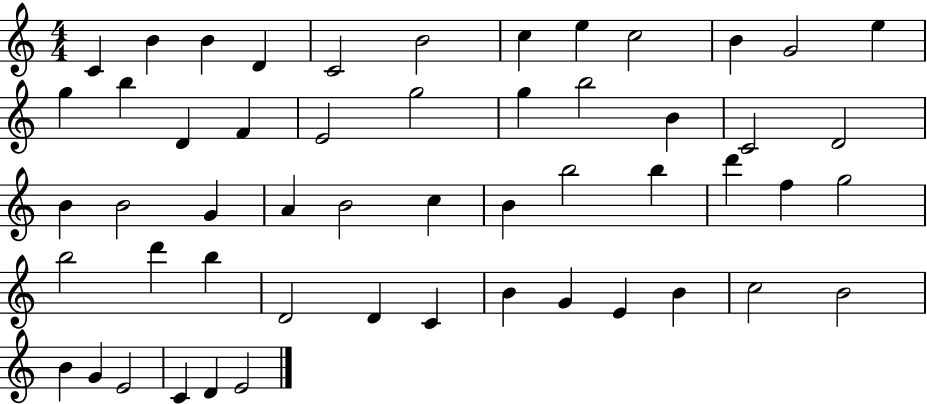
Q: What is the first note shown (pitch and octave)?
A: C4